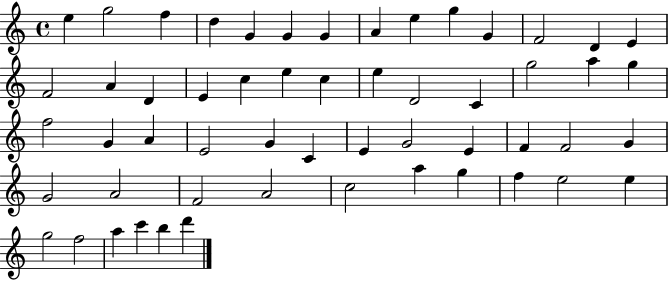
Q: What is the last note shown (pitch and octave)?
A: D6